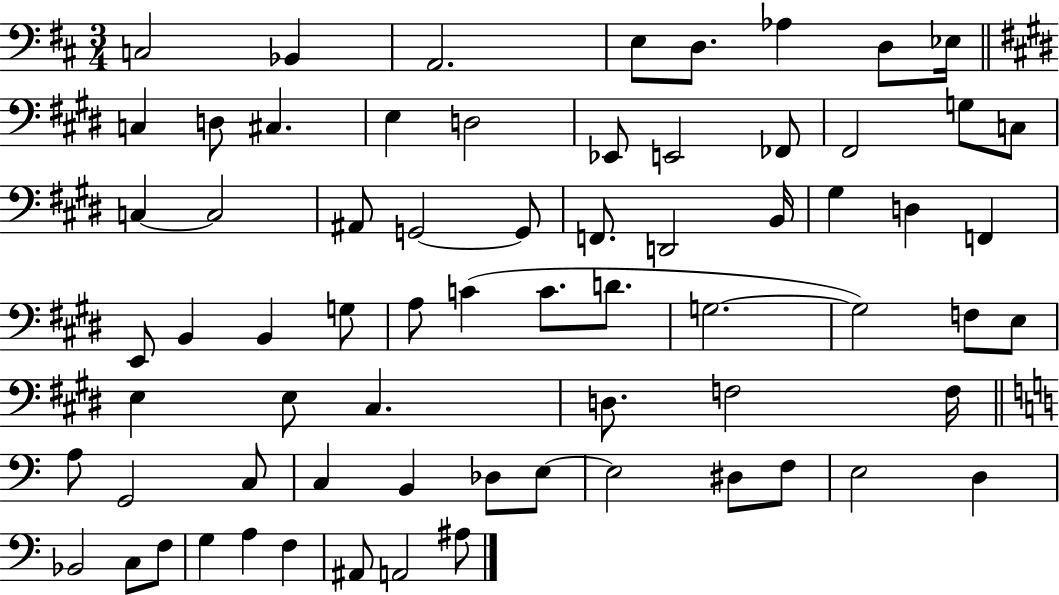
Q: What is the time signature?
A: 3/4